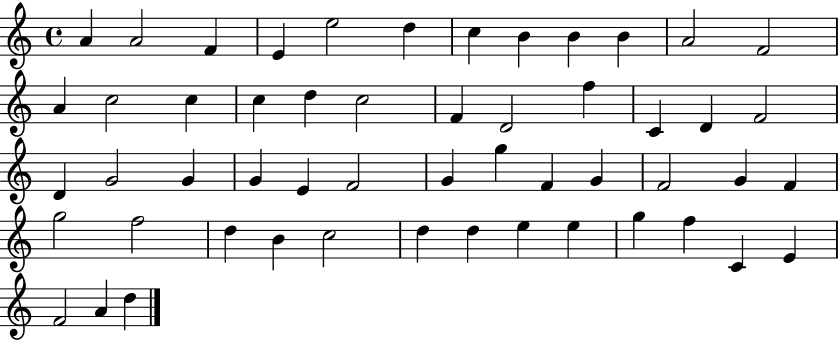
{
  \clef treble
  \time 4/4
  \defaultTimeSignature
  \key c \major
  a'4 a'2 f'4 | e'4 e''2 d''4 | c''4 b'4 b'4 b'4 | a'2 f'2 | \break a'4 c''2 c''4 | c''4 d''4 c''2 | f'4 d'2 f''4 | c'4 d'4 f'2 | \break d'4 g'2 g'4 | g'4 e'4 f'2 | g'4 g''4 f'4 g'4 | f'2 g'4 f'4 | \break g''2 f''2 | d''4 b'4 c''2 | d''4 d''4 e''4 e''4 | g''4 f''4 c'4 e'4 | \break f'2 a'4 d''4 | \bar "|."
}